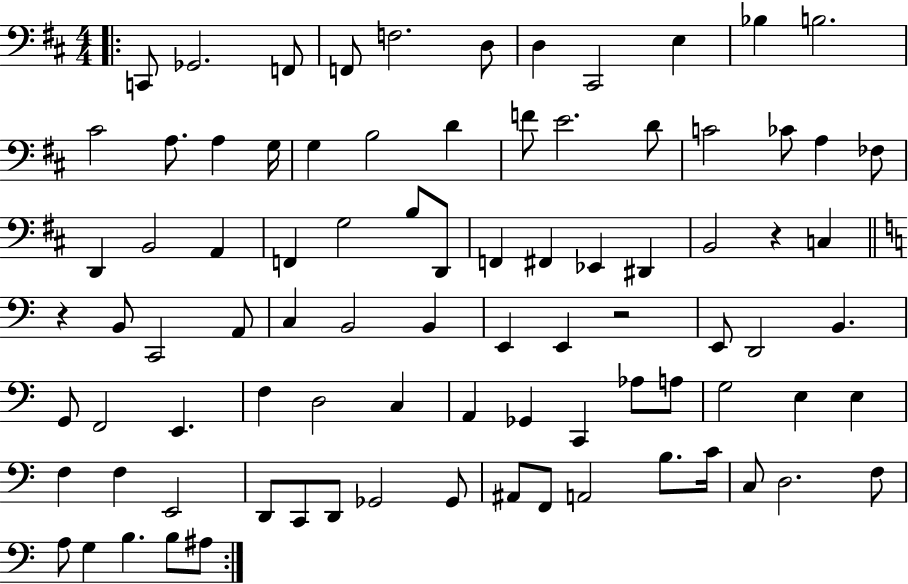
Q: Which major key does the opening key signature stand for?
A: D major